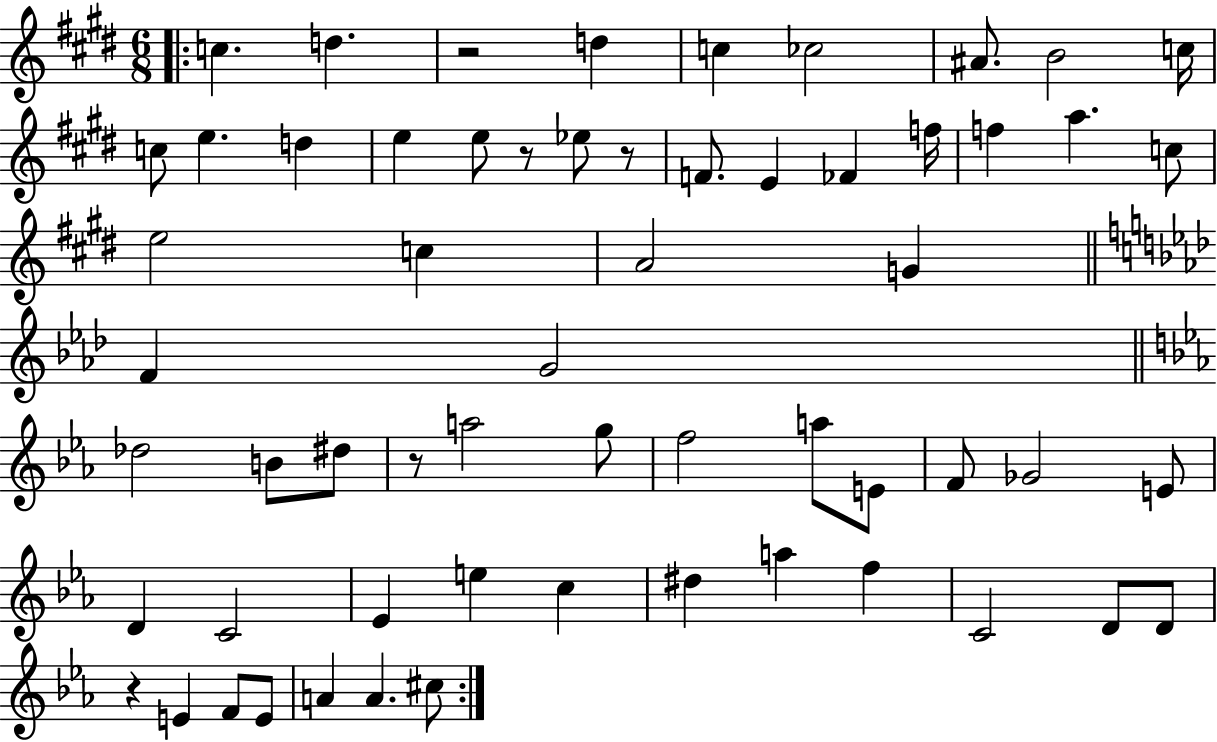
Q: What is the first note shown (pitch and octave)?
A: C5